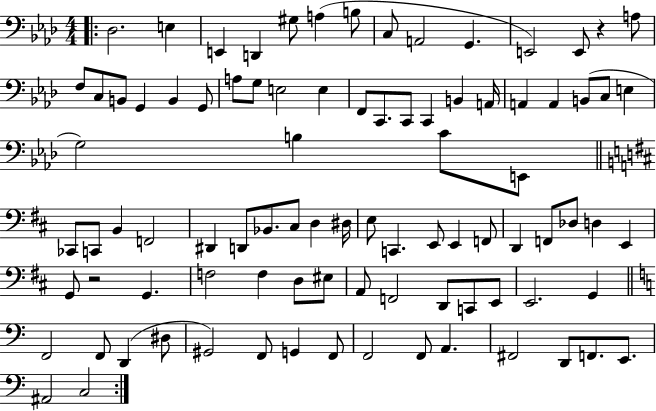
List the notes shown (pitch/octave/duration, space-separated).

Db3/h. E3/q E2/q D2/q G#3/e A3/q B3/e C3/e A2/h G2/q. E2/h E2/e R/q A3/e F3/e C3/e B2/e G2/q B2/q G2/e A3/e G3/e E3/h E3/q F2/e C2/e. C2/e C2/q B2/q A2/s A2/q A2/q B2/e C3/e E3/q G3/h B3/q C4/e E2/e Cb2/e C2/e B2/q F2/h D#2/q D2/e Bb2/e. C#3/e D3/q D#3/s E3/e C2/q. E2/e E2/q F2/e D2/q F2/e Db3/e D3/q E2/q G2/e R/h G2/q. F3/h F3/q D3/e E#3/e A2/e F2/h D2/e C2/e E2/e E2/h. G2/q F2/h F2/e D2/q D#3/e G#2/h F2/e G2/q F2/e F2/h F2/e A2/q. F#2/h D2/e F2/e. E2/e. A#2/h C3/h